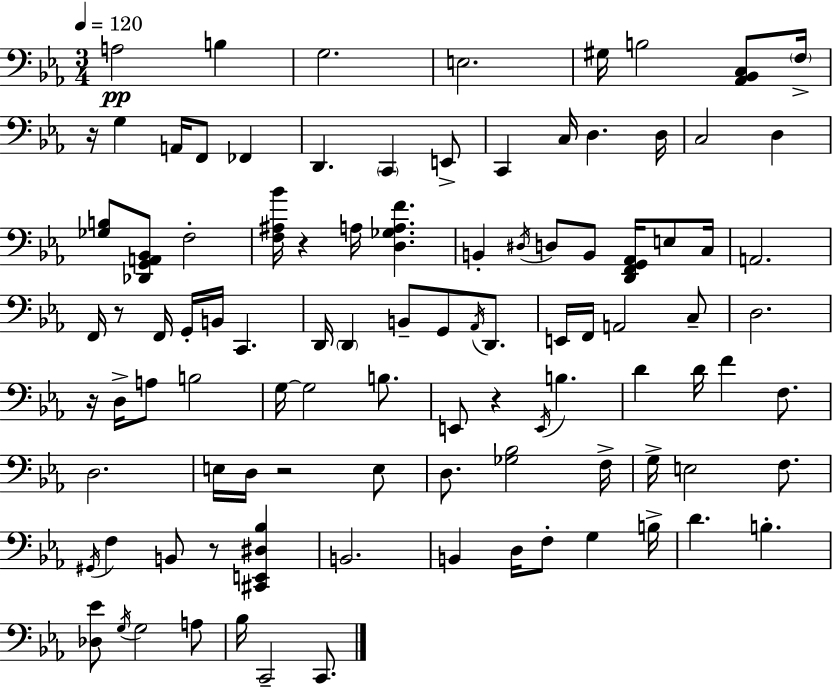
X:1
T:
M:3/4
L:1/8
Q:1/4=120
K:Cm clef=bass
!pp!=A,4 =B,2 | G,6 | =E,6 | ^G,/2 =B,4 [A,,_B,,C,] !accent!F,/2 |
z/2 G,2 =A,,/2 F,, _F,,2 | D,,3 C,,2 !accent!=E,, | C,,2 C,/2 D,3 D,/2 | C,4 D,2 |
[_G,=B,] [_D,,=G,,=A,,_B,,] .F,4 | [F,^A,B]/2 z2 =A,/2 [D,_G,=A,F]3 | .=B,,2 {/^D,/2} =D, =B,, [=D,,F,,G,,A,,]/2 =E, C,/2 | =A,,6 |
F,,/2 z F,,/2 .G,,/2 =B,,/2 C,,3 | D,,/2 D,,2 !tenuto!=B,, G,, {/A,,/2} D,,3/2 | =E,,/2 F,,/2 =A,,4 !tenuto!C, | D,6 |
z/2 !accent!D,/2 =A, =B,4 | G,/2- G,4 =B,3/2 | =E,, z2 {/=E,,/2} =B,3 | D2 D/2 F2 F,3/2 |
D,6 | =E,/2 D,/2 z4 =E, | D,3/2 [_G,B,]4 !accent!F,/2 | !accent!G,/2 =E,4 F,3/2 |
{/^G,,/2} F,2 =B,, z [^C,,=E,,^D,_B,]2 | =B,,6 | =B,,2 D,/2 .F, G,2 !accent!=B,/2 | D3 .=B,3 |
[_D,E] {/G,/2} G,4 =A, | B,/2 !tenuto!C,,4 C,,3/2 |]